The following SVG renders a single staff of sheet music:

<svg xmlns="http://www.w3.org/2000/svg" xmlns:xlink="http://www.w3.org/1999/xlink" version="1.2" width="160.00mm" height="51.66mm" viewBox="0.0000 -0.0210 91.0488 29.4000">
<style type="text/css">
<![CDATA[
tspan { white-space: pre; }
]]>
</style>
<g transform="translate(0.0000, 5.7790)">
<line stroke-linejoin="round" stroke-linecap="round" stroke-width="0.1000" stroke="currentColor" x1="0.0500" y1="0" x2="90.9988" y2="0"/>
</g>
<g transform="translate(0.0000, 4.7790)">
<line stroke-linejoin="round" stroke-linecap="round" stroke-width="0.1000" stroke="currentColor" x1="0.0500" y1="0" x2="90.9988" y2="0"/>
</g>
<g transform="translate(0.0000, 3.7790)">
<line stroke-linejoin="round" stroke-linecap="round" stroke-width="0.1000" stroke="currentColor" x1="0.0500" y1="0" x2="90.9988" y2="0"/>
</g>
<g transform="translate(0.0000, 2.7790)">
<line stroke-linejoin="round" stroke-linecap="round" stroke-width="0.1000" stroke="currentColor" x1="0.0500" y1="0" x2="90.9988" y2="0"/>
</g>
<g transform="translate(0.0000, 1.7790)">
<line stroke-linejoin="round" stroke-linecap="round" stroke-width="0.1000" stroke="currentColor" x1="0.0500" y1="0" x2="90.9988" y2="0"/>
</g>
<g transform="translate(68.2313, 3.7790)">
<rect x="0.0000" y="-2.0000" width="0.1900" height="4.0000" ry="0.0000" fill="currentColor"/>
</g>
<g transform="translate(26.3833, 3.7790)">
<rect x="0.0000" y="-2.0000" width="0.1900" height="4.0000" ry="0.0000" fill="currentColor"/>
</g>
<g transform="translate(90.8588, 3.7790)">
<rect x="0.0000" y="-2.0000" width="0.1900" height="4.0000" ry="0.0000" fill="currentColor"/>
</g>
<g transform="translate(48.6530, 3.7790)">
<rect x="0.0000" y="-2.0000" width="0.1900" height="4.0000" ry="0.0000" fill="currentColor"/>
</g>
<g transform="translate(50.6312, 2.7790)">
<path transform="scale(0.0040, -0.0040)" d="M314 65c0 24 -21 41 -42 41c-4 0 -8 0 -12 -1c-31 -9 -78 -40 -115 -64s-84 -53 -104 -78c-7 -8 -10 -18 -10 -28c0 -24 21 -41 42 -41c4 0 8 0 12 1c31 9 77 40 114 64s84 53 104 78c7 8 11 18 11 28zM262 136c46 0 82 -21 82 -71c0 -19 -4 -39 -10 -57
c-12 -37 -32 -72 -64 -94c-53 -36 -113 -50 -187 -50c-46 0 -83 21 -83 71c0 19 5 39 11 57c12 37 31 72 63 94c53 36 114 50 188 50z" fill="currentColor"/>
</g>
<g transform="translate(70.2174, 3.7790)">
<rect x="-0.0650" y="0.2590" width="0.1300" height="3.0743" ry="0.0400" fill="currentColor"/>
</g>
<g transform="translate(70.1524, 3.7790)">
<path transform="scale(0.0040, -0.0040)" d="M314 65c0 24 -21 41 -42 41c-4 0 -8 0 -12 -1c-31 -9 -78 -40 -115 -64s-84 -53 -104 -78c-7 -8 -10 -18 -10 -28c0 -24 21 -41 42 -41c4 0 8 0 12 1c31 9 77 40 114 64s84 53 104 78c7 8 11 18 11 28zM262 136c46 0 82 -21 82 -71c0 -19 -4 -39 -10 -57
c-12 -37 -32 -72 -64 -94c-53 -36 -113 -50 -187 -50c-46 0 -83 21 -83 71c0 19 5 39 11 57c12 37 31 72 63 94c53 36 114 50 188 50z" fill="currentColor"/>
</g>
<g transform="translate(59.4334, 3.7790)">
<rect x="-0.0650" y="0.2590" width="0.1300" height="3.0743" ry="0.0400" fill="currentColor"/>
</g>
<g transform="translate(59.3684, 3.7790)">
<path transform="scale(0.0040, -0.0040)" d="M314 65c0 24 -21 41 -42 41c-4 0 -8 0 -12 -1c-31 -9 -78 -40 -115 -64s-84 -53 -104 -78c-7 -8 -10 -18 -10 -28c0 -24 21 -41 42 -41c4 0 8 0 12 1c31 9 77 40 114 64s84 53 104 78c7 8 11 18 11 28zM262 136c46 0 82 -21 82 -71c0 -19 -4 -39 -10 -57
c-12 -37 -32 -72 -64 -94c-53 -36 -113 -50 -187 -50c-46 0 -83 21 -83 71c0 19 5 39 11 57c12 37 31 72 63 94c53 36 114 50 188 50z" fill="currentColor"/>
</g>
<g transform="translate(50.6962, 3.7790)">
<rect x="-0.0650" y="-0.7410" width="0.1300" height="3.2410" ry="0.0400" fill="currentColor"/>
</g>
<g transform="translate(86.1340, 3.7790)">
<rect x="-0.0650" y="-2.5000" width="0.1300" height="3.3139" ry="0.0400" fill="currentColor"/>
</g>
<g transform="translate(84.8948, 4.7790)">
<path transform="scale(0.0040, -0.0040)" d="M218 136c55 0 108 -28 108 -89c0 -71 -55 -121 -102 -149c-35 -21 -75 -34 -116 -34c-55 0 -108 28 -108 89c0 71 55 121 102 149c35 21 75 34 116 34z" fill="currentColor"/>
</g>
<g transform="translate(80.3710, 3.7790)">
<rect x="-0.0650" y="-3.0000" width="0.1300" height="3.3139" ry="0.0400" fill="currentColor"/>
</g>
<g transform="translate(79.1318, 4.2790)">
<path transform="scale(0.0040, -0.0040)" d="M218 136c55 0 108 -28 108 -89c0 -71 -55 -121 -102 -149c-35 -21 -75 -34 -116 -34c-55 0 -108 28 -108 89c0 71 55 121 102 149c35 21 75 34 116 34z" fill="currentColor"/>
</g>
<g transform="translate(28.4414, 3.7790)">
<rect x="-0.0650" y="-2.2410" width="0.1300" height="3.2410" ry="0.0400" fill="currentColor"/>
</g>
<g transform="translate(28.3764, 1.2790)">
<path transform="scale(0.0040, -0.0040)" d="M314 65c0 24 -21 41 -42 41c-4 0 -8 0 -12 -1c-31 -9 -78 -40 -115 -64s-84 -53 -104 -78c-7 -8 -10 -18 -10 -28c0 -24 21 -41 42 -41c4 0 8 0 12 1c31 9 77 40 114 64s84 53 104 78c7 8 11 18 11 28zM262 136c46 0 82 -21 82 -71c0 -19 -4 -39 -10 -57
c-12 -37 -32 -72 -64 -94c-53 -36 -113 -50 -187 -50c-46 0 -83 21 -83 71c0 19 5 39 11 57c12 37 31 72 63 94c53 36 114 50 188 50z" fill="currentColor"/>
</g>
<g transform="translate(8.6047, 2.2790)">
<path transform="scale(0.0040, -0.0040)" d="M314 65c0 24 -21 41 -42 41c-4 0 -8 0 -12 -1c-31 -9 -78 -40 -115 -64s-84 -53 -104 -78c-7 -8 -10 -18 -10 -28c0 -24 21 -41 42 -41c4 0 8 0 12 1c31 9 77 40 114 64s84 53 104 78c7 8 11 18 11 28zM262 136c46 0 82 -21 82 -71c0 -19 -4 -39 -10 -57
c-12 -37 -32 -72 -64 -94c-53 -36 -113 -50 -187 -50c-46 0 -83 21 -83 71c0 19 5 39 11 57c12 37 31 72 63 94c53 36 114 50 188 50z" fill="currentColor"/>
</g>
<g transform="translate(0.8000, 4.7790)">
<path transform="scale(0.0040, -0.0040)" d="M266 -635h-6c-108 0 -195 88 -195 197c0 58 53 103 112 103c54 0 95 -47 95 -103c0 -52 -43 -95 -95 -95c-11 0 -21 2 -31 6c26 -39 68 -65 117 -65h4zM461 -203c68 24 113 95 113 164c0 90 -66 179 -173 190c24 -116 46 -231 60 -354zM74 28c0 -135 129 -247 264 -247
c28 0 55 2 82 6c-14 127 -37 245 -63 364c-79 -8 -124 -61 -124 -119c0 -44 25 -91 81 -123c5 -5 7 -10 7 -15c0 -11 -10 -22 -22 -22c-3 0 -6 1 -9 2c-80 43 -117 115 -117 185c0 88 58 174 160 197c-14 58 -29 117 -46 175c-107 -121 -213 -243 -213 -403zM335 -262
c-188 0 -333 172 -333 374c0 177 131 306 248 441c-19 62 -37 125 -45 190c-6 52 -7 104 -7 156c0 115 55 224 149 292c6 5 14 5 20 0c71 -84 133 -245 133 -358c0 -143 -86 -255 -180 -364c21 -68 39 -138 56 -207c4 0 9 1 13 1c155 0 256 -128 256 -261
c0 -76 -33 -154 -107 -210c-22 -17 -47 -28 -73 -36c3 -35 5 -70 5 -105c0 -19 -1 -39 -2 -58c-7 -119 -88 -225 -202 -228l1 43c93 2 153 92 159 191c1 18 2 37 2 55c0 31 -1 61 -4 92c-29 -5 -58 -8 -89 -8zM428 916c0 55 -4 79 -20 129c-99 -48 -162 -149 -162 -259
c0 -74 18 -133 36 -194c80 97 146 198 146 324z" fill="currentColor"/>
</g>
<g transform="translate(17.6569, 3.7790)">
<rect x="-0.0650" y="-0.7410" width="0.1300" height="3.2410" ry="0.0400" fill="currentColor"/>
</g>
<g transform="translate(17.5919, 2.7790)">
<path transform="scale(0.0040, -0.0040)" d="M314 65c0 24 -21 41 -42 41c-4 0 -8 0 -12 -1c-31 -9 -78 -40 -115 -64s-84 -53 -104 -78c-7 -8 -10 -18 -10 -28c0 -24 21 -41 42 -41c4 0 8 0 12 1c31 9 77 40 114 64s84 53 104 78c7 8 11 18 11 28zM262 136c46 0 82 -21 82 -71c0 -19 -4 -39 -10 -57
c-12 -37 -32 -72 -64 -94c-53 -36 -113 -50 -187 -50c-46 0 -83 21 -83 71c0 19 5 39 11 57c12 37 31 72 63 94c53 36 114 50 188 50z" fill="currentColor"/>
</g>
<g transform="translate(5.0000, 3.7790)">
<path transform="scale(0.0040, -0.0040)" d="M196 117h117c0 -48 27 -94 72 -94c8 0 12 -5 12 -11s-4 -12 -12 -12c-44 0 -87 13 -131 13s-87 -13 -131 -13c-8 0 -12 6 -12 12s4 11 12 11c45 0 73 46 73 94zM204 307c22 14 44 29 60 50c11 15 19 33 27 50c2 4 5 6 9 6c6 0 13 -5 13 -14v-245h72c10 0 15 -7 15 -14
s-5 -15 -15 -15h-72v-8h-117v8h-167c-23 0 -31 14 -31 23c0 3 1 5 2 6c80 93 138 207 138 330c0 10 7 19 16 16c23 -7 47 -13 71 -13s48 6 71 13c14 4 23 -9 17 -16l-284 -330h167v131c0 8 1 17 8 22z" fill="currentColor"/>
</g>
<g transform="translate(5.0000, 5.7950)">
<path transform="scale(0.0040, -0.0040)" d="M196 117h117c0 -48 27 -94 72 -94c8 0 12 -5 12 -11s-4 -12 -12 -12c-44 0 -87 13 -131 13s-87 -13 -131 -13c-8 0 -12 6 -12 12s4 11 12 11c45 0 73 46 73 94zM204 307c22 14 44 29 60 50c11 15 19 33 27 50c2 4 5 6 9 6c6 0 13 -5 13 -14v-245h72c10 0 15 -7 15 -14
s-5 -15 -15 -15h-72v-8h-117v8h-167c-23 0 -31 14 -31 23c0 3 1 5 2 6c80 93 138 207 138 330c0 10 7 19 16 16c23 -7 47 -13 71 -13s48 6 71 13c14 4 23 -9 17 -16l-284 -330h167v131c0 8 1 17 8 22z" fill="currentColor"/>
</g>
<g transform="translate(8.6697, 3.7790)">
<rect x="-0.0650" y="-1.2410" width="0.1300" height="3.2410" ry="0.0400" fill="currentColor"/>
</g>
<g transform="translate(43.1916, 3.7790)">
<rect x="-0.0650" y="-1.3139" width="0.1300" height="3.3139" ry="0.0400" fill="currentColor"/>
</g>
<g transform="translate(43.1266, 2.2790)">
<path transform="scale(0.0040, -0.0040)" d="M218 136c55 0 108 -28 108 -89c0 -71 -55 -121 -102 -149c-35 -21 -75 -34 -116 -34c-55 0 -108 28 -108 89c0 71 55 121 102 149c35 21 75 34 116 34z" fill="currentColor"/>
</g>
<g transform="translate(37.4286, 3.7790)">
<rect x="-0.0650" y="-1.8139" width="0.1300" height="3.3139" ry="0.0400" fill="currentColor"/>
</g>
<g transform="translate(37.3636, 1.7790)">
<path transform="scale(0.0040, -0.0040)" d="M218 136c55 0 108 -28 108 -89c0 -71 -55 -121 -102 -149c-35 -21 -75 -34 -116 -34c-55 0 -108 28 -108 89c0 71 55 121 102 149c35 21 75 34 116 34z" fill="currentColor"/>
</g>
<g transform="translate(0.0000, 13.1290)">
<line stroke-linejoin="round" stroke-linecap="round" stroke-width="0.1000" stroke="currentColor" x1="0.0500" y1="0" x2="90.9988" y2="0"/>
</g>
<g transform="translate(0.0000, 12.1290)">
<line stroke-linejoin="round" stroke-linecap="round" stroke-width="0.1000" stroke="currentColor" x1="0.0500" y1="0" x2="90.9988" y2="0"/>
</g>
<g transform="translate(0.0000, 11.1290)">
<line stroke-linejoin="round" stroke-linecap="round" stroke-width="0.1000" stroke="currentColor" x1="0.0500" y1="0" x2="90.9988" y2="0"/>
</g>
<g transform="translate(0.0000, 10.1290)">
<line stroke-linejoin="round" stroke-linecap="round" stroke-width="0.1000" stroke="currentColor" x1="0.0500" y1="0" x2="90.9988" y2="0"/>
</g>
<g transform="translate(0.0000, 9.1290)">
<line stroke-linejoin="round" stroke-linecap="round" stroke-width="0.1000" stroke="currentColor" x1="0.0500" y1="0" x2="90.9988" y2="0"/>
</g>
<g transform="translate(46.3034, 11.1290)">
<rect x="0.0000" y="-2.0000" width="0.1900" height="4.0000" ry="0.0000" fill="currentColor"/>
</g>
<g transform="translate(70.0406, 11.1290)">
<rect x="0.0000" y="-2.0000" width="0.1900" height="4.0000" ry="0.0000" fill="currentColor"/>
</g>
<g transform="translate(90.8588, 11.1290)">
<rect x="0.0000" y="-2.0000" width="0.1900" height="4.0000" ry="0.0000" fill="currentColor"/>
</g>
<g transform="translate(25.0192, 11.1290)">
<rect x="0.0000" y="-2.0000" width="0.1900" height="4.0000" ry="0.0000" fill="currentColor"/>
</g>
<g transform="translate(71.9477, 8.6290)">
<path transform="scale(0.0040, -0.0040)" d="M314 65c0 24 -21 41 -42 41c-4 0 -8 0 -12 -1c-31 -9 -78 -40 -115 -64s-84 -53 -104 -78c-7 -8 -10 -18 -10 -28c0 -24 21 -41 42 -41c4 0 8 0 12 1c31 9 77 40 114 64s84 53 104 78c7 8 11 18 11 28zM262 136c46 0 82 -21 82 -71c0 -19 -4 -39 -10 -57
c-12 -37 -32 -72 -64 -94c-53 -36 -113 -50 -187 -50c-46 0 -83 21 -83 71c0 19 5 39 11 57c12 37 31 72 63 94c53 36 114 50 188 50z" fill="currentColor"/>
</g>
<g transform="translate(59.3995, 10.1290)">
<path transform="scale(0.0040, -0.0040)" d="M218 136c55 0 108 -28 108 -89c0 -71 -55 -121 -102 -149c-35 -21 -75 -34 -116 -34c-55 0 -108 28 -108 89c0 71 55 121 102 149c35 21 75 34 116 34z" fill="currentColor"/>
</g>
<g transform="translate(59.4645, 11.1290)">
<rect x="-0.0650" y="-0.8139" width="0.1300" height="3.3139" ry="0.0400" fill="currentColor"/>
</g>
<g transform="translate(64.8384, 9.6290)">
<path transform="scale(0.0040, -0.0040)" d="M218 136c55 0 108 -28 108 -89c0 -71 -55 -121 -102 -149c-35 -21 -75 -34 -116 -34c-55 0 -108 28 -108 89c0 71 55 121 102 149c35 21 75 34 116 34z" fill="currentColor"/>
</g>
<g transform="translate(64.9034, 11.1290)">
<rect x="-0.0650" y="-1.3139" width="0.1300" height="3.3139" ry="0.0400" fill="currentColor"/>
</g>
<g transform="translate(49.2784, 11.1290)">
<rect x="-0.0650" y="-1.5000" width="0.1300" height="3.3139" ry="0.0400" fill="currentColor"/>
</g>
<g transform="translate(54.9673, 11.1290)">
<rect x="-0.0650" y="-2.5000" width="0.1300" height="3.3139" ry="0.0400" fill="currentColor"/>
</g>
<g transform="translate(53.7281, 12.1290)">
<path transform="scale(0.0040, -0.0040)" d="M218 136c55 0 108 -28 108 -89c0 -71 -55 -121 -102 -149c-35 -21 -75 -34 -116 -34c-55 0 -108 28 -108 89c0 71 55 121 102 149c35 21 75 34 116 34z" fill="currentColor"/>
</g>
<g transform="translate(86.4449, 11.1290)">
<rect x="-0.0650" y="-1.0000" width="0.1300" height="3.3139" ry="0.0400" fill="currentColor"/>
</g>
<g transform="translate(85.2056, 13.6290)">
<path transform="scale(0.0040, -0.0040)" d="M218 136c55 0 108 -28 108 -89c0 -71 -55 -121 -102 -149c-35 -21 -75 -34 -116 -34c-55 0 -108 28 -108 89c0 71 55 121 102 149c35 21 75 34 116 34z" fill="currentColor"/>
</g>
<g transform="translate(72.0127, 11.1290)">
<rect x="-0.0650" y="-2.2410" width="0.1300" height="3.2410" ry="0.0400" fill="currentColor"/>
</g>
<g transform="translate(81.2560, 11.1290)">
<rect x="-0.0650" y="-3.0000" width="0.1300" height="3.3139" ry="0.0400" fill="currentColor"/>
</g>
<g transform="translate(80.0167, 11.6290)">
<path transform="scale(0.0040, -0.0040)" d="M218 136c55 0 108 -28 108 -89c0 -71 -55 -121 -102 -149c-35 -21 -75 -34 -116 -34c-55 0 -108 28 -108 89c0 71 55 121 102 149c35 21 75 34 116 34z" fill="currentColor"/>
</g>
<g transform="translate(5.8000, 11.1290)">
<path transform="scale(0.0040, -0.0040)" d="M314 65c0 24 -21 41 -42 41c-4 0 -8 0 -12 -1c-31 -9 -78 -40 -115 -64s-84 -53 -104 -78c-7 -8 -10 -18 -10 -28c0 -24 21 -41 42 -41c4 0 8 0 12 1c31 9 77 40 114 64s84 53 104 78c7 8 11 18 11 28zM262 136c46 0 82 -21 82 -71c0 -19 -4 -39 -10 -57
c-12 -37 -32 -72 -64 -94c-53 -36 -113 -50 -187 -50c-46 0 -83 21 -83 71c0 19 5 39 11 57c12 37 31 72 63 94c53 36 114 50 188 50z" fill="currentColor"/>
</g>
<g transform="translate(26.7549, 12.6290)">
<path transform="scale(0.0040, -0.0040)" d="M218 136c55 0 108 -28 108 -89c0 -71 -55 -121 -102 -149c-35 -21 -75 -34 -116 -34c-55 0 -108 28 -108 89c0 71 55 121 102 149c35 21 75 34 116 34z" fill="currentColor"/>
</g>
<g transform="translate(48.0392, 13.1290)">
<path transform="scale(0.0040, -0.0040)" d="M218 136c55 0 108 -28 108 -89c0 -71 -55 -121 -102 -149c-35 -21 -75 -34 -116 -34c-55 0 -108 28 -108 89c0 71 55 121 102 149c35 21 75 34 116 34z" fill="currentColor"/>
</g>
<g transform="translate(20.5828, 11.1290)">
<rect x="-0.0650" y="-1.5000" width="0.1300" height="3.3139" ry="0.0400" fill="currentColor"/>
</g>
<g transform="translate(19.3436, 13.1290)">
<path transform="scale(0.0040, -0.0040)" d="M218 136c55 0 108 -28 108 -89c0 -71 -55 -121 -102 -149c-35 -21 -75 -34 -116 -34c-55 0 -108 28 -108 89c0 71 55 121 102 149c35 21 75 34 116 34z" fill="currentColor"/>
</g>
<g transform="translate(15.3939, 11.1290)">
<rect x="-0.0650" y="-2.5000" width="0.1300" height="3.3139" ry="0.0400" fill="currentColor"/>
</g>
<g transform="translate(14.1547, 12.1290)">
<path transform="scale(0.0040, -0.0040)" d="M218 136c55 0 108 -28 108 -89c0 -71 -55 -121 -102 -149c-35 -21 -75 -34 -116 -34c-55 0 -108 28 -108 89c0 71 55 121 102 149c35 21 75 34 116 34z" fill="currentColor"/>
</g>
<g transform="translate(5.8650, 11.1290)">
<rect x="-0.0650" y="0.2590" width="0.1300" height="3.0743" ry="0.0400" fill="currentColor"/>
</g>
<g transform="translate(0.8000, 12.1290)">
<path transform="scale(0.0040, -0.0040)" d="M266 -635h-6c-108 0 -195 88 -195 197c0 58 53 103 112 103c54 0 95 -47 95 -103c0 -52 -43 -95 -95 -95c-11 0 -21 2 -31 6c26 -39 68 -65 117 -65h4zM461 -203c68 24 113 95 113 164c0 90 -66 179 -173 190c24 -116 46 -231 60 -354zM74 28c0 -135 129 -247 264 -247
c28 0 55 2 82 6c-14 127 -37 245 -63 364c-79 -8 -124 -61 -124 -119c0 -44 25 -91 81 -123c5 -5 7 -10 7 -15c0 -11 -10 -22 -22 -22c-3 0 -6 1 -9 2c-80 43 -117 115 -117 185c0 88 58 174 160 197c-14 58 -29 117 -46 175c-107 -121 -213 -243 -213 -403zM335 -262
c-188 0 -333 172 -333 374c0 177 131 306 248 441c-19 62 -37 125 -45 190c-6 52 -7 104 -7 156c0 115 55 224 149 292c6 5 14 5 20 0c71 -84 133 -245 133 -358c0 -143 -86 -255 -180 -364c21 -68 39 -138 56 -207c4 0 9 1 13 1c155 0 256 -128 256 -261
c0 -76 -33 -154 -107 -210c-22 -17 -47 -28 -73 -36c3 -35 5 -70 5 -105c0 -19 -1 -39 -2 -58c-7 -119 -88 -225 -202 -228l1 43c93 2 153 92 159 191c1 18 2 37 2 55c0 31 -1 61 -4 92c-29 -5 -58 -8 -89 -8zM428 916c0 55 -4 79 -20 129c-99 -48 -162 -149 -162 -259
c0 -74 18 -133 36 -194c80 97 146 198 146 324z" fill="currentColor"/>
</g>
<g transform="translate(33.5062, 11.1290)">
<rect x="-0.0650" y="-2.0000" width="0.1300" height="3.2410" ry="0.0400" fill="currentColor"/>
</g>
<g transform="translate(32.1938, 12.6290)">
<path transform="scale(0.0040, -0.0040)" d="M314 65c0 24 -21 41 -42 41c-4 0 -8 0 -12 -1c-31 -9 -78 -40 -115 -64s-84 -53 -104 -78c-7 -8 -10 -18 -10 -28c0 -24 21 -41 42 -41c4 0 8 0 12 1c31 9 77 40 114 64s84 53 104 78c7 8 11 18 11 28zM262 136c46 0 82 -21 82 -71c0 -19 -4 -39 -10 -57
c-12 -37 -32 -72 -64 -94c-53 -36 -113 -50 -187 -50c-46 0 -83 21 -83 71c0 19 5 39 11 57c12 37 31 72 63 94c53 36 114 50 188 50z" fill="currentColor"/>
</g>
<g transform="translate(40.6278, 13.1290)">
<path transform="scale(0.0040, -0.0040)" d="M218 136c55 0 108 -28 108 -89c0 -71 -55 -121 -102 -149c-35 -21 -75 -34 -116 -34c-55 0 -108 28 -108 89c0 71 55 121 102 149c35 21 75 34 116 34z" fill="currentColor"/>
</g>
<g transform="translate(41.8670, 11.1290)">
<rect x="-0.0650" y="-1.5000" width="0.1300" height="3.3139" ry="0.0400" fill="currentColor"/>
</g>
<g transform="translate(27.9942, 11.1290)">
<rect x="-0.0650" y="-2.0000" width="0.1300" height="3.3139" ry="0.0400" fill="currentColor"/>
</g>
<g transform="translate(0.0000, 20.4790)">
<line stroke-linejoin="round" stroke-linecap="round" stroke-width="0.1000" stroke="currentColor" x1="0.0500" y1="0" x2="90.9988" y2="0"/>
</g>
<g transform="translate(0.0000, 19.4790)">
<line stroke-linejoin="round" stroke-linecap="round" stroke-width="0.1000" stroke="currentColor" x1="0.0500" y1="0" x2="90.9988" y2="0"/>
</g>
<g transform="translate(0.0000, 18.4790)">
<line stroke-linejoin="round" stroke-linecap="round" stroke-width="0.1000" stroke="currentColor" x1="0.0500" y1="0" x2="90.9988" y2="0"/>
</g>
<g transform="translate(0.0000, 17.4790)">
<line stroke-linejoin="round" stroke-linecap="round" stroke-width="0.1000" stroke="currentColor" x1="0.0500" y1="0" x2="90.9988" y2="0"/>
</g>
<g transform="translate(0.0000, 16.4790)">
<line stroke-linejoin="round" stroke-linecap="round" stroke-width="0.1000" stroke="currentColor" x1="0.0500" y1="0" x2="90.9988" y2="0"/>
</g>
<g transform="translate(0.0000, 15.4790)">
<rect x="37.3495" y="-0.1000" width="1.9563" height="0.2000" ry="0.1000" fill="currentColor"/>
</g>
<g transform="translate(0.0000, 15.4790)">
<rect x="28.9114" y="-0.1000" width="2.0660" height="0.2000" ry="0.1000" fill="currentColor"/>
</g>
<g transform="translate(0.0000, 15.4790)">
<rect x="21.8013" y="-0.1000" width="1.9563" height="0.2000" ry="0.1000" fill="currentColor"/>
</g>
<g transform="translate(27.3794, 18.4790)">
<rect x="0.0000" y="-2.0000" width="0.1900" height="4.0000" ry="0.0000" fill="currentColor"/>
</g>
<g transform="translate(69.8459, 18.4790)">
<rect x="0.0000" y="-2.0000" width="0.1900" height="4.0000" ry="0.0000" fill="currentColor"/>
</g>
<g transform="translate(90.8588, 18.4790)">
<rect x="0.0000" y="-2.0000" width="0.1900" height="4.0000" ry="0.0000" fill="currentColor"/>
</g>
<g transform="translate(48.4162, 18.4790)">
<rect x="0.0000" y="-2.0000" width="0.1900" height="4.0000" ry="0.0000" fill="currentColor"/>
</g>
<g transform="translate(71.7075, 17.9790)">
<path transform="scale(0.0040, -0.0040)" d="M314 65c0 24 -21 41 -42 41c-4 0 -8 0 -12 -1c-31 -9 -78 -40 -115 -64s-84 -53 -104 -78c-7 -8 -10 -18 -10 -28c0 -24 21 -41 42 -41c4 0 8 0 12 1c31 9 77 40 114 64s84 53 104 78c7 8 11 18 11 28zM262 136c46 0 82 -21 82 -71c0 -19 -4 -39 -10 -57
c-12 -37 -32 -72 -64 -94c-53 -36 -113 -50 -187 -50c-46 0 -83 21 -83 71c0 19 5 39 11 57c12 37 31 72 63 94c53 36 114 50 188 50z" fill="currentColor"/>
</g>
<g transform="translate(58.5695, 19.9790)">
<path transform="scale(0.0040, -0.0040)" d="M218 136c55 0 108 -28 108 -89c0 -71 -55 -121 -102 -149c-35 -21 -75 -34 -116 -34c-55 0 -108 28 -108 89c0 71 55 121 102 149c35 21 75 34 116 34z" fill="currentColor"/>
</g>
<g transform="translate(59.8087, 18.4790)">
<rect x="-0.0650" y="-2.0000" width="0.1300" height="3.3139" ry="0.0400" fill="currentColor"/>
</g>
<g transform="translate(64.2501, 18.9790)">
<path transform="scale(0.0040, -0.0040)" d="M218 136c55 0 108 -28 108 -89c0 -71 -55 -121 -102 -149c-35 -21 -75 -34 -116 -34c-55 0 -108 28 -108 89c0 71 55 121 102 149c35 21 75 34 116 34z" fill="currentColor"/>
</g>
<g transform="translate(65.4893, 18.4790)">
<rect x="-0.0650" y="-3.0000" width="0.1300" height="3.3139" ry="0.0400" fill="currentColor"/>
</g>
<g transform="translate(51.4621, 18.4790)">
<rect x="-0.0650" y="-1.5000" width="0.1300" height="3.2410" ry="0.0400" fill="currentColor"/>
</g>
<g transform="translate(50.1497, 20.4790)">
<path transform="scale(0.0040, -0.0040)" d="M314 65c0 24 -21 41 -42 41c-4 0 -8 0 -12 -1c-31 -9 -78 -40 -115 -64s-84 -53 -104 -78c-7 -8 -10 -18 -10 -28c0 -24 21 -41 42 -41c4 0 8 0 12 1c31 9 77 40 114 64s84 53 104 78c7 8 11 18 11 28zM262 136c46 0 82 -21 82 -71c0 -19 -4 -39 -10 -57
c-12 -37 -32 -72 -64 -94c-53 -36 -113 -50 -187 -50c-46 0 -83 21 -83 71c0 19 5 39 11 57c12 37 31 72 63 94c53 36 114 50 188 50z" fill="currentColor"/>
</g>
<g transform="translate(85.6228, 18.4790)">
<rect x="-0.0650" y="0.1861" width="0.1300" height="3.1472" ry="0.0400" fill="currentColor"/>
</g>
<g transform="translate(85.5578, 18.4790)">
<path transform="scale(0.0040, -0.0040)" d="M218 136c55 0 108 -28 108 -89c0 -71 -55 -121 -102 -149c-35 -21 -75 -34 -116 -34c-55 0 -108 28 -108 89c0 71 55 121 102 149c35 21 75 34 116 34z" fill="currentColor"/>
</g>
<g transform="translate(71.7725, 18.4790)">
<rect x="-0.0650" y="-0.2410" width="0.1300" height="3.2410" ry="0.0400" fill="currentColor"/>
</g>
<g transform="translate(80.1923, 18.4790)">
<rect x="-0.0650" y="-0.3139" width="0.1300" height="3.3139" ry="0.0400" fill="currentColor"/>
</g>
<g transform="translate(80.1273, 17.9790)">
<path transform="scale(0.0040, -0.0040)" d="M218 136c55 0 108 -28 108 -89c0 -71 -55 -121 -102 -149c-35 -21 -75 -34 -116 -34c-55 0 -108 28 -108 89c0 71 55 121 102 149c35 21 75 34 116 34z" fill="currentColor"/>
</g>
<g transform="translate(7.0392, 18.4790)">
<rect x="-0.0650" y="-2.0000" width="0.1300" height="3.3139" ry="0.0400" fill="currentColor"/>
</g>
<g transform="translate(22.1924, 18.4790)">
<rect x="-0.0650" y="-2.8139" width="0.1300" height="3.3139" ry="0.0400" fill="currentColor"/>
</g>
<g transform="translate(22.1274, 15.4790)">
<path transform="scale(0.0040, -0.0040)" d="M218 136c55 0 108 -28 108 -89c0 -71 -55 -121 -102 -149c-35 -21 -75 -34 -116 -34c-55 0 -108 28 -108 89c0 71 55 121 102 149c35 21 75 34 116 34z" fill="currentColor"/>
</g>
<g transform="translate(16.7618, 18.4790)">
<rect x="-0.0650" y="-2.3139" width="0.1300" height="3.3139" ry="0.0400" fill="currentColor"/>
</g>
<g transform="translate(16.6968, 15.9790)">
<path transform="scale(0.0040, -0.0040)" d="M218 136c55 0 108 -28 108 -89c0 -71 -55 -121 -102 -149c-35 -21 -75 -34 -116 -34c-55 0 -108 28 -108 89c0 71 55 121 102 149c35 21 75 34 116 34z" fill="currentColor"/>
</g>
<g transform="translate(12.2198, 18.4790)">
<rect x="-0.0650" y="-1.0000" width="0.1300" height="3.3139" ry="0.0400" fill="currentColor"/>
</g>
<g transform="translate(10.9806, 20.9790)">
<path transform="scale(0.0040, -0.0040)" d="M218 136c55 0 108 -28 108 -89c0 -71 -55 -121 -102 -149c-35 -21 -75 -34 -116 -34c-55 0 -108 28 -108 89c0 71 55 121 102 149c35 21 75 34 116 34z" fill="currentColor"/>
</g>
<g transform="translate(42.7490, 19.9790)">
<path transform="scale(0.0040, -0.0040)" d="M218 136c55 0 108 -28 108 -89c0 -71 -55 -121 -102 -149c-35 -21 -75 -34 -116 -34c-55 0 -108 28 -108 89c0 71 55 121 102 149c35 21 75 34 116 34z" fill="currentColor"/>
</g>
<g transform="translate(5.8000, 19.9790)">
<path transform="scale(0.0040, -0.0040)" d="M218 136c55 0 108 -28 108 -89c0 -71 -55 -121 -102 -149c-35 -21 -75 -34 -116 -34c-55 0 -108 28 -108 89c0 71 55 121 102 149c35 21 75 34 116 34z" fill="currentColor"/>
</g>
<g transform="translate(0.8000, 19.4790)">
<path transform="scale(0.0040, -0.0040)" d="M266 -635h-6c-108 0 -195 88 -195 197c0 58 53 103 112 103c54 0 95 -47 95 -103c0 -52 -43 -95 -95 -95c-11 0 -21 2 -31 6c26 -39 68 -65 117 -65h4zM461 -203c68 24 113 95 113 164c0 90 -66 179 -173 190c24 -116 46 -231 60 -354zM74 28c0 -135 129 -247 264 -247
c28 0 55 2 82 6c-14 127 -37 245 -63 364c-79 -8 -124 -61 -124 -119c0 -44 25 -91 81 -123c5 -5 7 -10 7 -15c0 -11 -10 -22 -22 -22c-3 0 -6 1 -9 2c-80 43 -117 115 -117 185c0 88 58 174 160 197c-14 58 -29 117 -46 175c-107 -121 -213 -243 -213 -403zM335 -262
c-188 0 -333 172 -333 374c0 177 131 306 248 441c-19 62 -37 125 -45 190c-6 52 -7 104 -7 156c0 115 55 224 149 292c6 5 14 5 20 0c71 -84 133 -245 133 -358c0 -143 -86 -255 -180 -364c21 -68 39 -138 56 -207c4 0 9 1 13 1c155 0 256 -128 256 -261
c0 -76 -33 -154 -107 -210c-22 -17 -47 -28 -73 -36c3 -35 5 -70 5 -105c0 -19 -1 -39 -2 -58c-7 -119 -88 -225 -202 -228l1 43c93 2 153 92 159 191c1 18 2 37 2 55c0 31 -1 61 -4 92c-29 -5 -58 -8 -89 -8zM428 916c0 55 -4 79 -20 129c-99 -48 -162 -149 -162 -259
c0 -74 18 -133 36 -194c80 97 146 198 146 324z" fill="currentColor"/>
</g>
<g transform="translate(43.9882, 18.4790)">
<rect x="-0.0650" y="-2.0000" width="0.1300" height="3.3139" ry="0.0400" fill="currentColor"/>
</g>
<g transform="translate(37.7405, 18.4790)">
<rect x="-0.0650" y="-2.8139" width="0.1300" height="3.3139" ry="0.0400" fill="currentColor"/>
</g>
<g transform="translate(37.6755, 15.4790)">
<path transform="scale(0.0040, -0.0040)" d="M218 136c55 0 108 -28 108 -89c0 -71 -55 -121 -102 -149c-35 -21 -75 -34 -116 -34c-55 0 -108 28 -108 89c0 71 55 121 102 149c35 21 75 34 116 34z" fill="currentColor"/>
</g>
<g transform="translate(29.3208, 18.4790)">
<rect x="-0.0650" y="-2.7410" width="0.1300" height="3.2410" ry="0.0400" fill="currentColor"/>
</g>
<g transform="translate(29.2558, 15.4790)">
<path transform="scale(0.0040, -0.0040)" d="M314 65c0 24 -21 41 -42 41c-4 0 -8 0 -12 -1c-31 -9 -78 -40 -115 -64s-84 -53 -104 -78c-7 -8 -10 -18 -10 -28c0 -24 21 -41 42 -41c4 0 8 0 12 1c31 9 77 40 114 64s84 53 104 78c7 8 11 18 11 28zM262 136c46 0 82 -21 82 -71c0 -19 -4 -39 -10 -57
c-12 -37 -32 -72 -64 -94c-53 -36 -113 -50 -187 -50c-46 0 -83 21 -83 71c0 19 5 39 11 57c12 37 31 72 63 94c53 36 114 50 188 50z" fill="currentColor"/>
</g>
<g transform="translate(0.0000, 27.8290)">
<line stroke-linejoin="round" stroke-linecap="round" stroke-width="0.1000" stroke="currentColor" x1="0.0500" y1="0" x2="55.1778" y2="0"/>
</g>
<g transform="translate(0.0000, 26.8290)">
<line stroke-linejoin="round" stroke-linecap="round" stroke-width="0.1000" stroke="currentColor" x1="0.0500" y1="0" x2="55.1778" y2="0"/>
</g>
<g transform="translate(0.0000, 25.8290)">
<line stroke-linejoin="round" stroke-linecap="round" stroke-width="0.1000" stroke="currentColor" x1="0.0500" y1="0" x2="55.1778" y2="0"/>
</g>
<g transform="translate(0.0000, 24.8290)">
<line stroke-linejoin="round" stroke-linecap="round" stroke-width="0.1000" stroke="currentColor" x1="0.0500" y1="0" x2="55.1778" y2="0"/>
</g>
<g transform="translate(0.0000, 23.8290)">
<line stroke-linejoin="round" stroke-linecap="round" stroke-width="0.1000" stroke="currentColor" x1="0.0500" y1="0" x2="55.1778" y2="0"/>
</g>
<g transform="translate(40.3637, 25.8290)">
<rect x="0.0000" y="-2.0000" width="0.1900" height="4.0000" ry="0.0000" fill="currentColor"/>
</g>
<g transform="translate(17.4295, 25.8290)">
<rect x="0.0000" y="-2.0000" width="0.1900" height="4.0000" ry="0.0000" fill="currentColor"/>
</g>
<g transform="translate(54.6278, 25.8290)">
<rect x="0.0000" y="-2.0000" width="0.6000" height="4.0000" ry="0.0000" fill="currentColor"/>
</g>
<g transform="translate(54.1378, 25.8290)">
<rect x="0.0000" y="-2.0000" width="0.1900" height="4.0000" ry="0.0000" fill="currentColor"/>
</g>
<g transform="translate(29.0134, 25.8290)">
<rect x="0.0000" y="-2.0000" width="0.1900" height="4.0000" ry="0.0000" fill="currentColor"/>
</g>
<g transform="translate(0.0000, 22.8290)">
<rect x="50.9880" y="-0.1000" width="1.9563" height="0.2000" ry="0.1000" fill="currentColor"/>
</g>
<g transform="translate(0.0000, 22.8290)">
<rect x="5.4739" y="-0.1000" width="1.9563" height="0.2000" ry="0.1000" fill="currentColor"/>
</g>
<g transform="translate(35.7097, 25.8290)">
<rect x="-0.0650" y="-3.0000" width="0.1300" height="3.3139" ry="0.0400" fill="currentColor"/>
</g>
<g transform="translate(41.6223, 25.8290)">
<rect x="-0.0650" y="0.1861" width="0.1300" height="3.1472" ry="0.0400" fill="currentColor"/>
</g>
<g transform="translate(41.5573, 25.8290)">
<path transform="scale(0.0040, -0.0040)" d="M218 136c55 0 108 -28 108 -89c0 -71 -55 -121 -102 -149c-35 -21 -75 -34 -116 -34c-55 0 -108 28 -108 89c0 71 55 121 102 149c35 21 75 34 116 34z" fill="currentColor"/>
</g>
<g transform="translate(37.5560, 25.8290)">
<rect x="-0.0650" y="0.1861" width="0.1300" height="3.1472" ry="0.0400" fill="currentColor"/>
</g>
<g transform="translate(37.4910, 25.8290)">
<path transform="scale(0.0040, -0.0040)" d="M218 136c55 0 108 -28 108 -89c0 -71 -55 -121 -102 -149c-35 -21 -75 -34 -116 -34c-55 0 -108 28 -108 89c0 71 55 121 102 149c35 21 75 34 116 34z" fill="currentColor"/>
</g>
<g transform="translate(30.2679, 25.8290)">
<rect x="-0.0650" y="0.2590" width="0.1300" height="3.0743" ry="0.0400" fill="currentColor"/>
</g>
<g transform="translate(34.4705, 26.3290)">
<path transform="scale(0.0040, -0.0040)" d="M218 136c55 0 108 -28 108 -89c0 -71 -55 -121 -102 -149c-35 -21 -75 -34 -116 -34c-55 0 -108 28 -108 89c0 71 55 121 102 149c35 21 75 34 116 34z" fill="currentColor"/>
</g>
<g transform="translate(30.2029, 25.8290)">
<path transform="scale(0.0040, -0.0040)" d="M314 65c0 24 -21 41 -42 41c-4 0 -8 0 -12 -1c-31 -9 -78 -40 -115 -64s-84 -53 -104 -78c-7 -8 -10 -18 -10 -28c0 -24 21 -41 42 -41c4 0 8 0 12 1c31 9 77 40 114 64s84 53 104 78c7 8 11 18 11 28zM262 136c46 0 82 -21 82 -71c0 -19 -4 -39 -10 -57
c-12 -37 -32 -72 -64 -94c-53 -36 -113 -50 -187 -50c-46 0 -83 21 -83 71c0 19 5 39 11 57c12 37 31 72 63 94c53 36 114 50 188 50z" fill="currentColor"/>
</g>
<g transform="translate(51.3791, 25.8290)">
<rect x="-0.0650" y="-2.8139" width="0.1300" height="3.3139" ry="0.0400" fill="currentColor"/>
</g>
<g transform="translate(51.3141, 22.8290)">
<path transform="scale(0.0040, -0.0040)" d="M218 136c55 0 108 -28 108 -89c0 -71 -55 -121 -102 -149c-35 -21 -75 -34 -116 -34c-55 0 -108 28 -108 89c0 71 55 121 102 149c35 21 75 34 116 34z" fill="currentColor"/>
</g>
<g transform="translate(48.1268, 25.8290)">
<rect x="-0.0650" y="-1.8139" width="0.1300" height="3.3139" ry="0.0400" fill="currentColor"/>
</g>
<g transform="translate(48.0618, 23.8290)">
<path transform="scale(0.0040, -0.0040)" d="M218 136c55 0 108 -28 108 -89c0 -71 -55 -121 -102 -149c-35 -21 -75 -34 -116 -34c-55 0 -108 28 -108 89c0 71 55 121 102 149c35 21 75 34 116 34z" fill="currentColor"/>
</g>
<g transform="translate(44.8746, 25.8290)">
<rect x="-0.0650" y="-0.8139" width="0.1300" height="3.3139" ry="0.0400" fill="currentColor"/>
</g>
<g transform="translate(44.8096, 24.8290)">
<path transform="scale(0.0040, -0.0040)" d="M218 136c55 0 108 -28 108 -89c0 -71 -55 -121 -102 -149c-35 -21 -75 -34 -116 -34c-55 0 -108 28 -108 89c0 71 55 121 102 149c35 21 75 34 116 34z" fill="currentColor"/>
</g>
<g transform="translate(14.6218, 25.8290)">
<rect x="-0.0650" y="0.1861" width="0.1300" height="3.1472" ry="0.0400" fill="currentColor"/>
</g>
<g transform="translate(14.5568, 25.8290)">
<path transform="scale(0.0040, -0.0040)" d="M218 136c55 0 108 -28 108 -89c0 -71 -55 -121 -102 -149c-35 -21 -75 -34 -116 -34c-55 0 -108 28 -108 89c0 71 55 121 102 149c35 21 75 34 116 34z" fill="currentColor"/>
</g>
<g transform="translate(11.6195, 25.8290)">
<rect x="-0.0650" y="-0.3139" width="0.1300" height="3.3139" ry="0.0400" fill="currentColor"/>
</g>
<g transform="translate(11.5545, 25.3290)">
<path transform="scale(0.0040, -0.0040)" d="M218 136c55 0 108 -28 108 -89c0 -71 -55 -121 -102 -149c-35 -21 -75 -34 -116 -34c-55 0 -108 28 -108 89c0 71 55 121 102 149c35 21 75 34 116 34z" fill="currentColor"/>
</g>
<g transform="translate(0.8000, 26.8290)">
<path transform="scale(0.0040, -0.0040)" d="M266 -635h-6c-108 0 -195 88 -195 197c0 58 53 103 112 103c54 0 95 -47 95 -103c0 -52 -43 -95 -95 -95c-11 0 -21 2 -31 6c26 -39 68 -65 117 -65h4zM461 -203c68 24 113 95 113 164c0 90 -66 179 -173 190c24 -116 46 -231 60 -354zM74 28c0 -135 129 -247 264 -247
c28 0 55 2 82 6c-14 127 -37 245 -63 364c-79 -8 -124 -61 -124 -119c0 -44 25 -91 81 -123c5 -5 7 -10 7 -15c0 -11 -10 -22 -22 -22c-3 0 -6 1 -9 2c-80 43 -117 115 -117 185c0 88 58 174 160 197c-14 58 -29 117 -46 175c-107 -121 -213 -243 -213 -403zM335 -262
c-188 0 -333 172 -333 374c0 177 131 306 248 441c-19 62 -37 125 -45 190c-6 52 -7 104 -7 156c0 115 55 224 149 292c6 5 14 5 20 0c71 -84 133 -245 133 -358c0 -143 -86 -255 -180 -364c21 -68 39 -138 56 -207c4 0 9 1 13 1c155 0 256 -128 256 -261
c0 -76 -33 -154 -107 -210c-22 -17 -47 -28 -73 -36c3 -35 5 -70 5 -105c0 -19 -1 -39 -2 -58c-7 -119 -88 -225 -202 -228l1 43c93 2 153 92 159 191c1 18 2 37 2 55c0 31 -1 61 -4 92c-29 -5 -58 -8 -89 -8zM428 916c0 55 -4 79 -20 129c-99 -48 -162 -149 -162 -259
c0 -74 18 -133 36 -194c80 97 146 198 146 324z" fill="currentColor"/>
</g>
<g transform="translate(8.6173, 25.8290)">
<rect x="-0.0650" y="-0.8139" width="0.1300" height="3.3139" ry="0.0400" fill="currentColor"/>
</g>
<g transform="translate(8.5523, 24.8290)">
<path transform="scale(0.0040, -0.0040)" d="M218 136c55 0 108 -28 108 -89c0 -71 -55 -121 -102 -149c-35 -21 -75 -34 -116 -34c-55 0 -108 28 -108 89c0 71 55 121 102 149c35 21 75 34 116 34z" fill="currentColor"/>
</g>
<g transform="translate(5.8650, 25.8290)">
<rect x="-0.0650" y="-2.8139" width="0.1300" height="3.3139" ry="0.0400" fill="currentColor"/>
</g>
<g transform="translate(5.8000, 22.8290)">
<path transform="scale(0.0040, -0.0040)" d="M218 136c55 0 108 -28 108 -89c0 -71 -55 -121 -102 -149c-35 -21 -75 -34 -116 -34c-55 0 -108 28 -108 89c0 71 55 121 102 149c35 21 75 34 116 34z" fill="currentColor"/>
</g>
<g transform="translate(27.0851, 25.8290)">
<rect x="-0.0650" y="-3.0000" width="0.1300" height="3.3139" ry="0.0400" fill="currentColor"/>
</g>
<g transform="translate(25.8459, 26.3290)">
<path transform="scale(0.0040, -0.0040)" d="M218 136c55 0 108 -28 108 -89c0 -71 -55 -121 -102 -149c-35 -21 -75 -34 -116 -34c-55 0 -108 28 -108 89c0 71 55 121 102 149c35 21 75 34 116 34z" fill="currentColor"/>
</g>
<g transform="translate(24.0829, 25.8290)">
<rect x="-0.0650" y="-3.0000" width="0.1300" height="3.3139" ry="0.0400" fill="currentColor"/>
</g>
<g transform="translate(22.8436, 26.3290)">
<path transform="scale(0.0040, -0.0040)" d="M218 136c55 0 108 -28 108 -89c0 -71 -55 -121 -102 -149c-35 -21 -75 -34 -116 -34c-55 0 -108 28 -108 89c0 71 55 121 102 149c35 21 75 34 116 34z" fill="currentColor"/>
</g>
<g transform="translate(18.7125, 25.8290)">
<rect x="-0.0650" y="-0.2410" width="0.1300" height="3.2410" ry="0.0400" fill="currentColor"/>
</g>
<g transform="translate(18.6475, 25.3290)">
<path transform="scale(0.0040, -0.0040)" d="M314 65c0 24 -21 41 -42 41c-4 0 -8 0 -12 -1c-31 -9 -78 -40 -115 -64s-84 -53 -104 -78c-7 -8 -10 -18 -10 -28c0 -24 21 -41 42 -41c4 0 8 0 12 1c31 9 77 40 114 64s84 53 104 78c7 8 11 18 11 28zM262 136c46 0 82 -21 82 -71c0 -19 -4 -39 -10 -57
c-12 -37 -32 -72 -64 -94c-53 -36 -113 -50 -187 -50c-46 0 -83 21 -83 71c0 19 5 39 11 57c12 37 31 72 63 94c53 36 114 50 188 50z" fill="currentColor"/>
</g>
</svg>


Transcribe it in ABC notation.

X:1
T:
M:4/4
L:1/8
K:C
e4 d4 | g4 f2 e2 | d4 B4 | B4 A2 G2 |
B4 G2 E2 | F2 F4 E2 | E2 G2 d2 e2 | g4 A2 D2 |
F2 D2 g2 a2 | a4 a2 F2 | E4 F2 A2 | c4 c2 B2 |
a2 d2 c2 B2 | c4 A2 A2 | B4 A2 B2 | B2 d2 f2 a2 |]